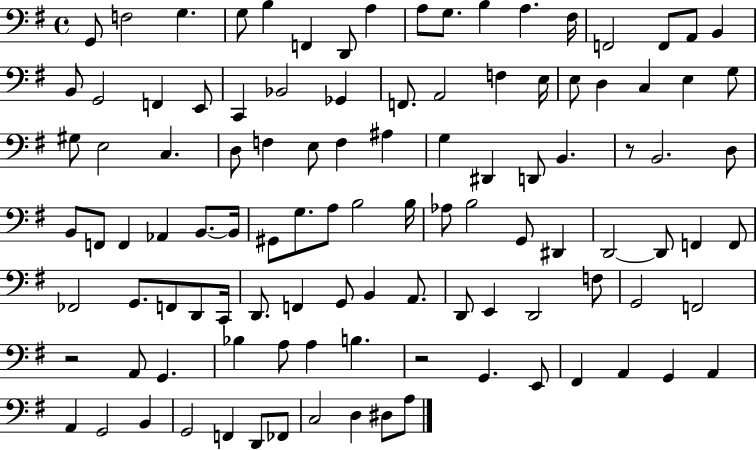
G2/e F3/h G3/q. G3/e B3/q F2/q D2/e A3/q A3/e G3/e. B3/q A3/q. F#3/s F2/h F2/e A2/e B2/q B2/e G2/h F2/q E2/e C2/q Bb2/h Gb2/q F2/e. A2/h F3/q E3/s E3/e D3/q C3/q E3/q G3/e G#3/e E3/h C3/q. D3/e F3/q E3/e F3/q A#3/q G3/q D#2/q D2/e B2/q. R/e B2/h. D3/e B2/e F2/e F2/q Ab2/q B2/e. B2/s G#2/e G3/e. A3/e B3/h B3/s Ab3/e B3/h G2/e D#2/q D2/h D2/e F2/q F2/e Fb2/h G2/e. F2/e D2/e C2/s D2/e. F2/q G2/e B2/q A2/e. D2/e E2/q D2/h F3/e G2/h F2/h R/h A2/e G2/q. Bb3/q A3/e A3/q B3/q. R/h G2/q. E2/e F#2/q A2/q G2/q A2/q A2/q G2/h B2/q G2/h F2/q D2/e Fb2/e C3/h D3/q D#3/e A3/e